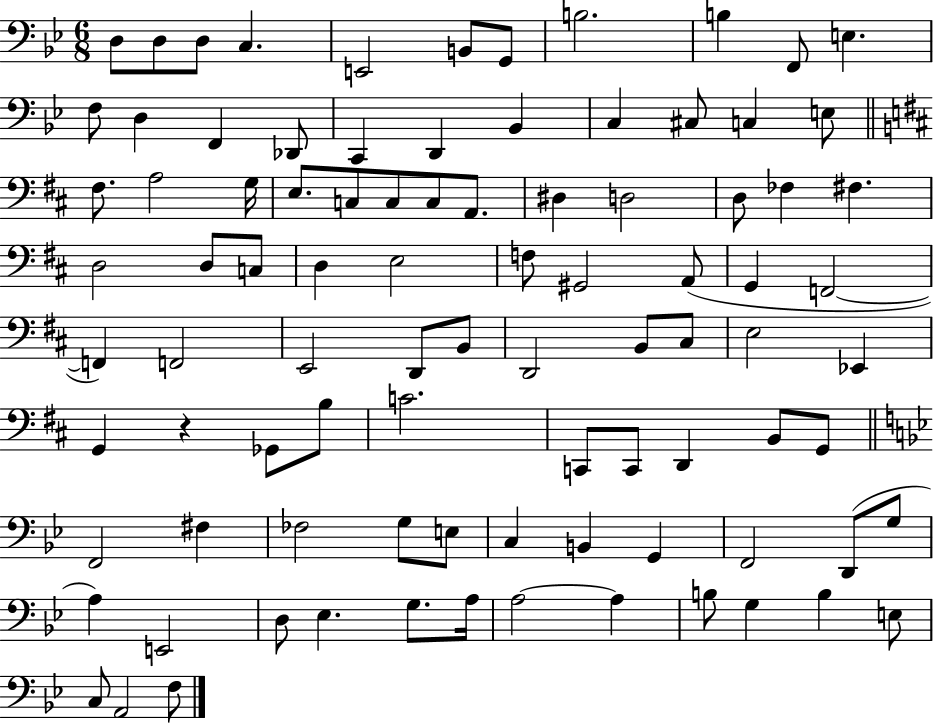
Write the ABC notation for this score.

X:1
T:
M:6/8
L:1/8
K:Bb clef=bass
D, D, D, C,3 | =E,,4 =B,, G,, | =B,6 | =B,2 F,, =E,3 |
F, D,2 F,,2 _D,, | C,,2 D,,2 B,,2 | C,2 ^C, =C,2 =E, ||
K:D clef=bass
F,3/2 A,4 G,/2 | E,3/2 =C, =C, =C, A,,3/2 | ^D,2 =D,4 | D, _F,2 ^F,3 |
D,4 D, =C, | D,2 E,4 | =F, ^G,,4 (A,, | G,,2 =F,,4- |
=F,,2) =F,,4 | E,,4 D,, B,, | D,,4 B,, C, | E,4 _E,,2 |
G,,2 z2 _G,, B, | =C6 | =C,, =C,, D,,2 B,, G,, ||
K:Gm clef=bass
F,,4 ^F,2 | _F,4 G, =E, | C,2 =B,,2 G,,2 | F,,4 (D,, G, |
A,2) =E,,4 | D, E,3 G,3/2 A,/2 | A,4- A,2 | =B, G,2 =B,2 =E, |
C, A,,4 F, |]